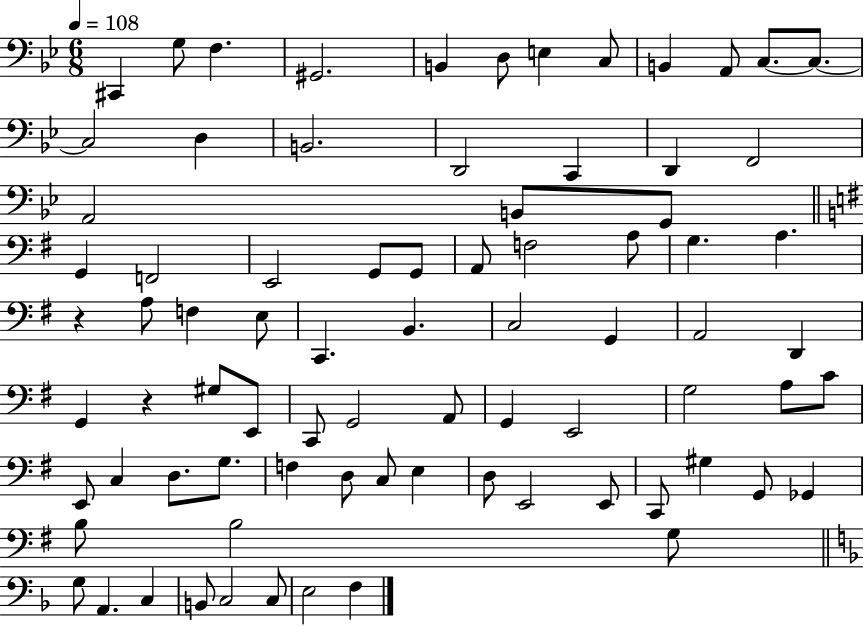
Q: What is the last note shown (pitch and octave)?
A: F3